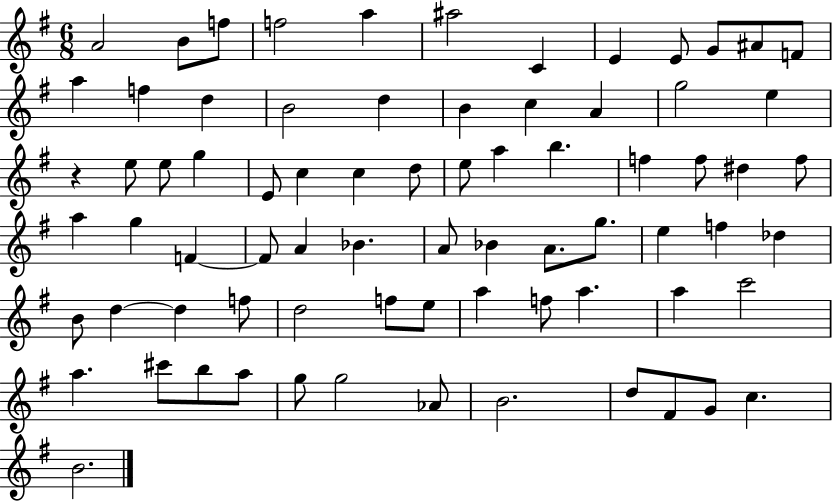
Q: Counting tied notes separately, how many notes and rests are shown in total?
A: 75